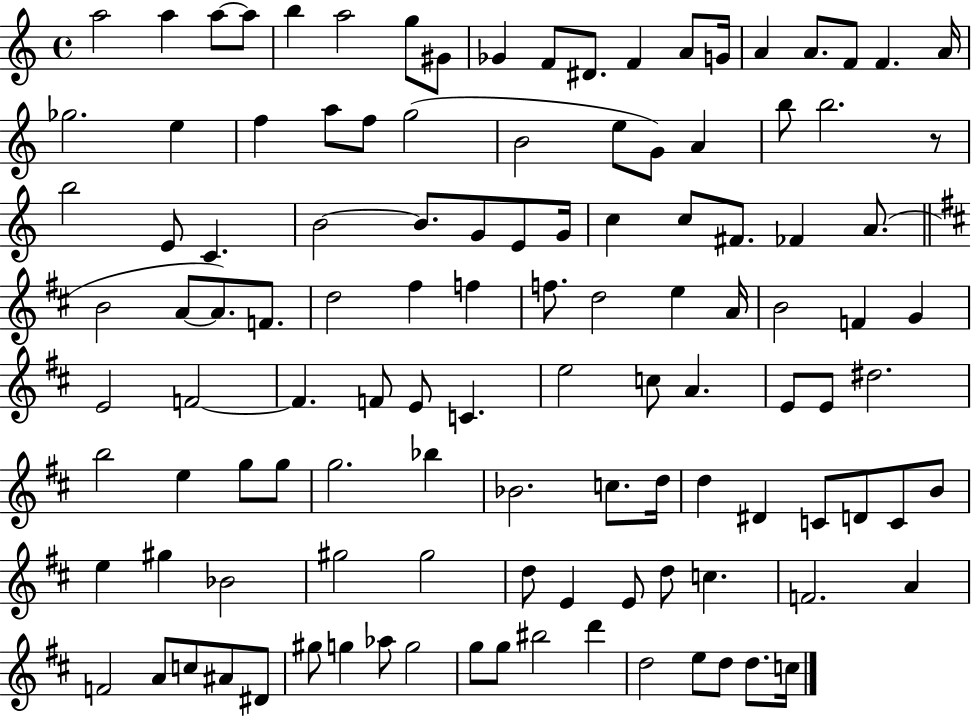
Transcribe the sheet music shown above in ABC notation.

X:1
T:
M:C
L:1/8
K:C
a4 a2 a- a | b2 a4 g ^G | _G2 F ^D3/2 F2 A =G/2 | A2 A3/2 F F3 A/2 |
_g6 e2 | f2 a f (g4 | B4 e G) A2 | b b6 z |
b4 E C3 | B4- B3/2 G E G/2 | c2 c ^F3/2 _F2 (A3/2 ||
K:D
B4 A- A3/2) =F3/2 | d4 f2 =f2 | =f3/2 d4 e2 A/2 | B4 =F2 G2 |
E4 =F4- | =F3 =F E =C3 | e4 =c A3 | E E ^d6 |
b4 e2 g g | g6 _b2 | _B6 =c3/2 d/2 | d2 ^D2 =C =D =C B |
e2 ^g2 _B4 | ^g4 ^g4 | d E2 E d =c3 | =F6 A2 |
=F4 A =c ^A ^D | ^g =g2 _a =g4 | g g ^b4 d'2 | d4 e d d3/2 =c/2 |]